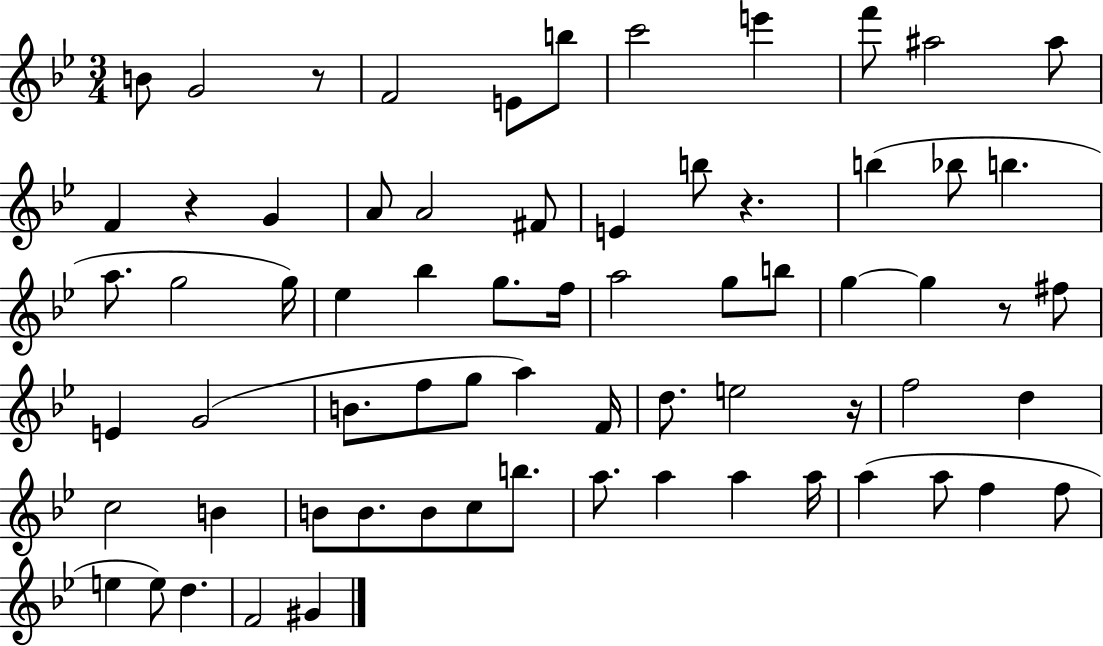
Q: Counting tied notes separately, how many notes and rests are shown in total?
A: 69